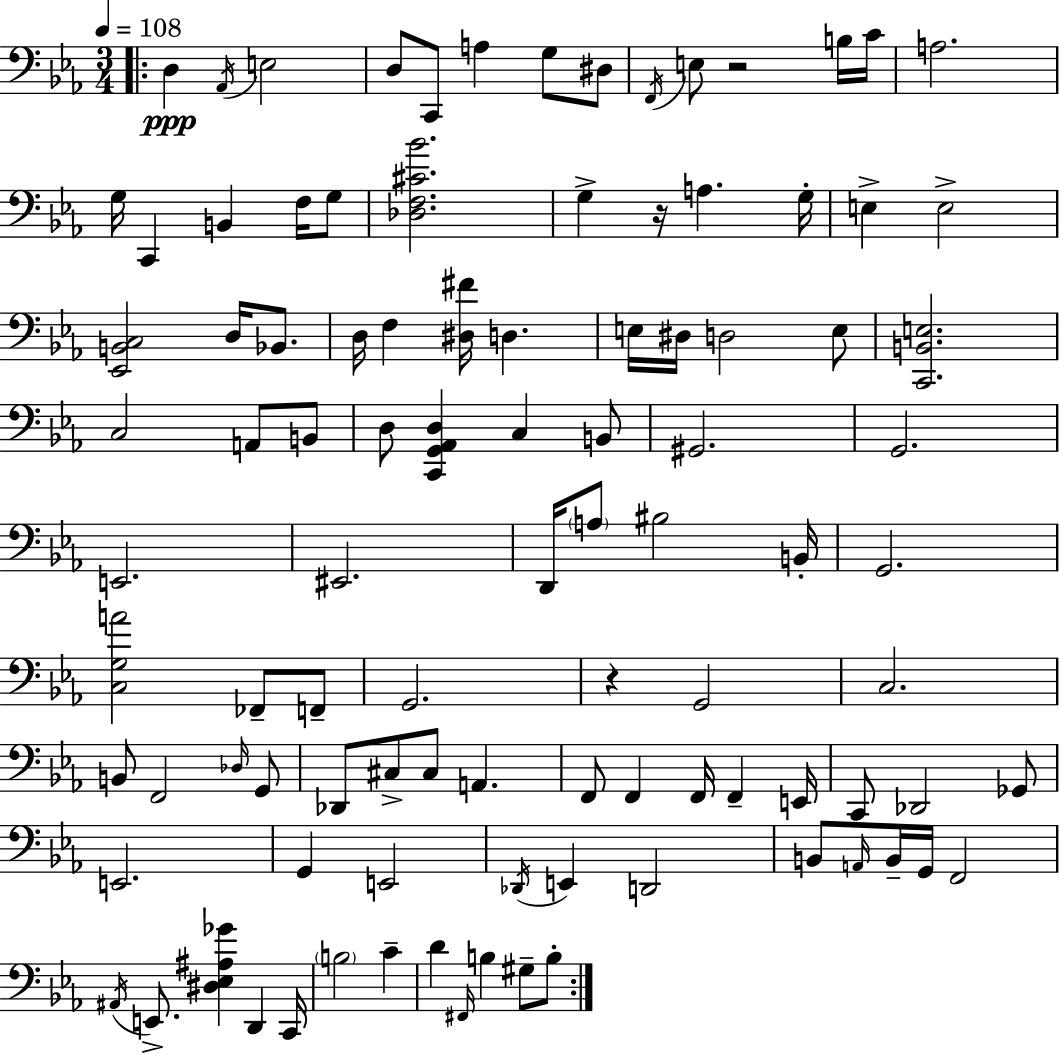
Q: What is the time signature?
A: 3/4